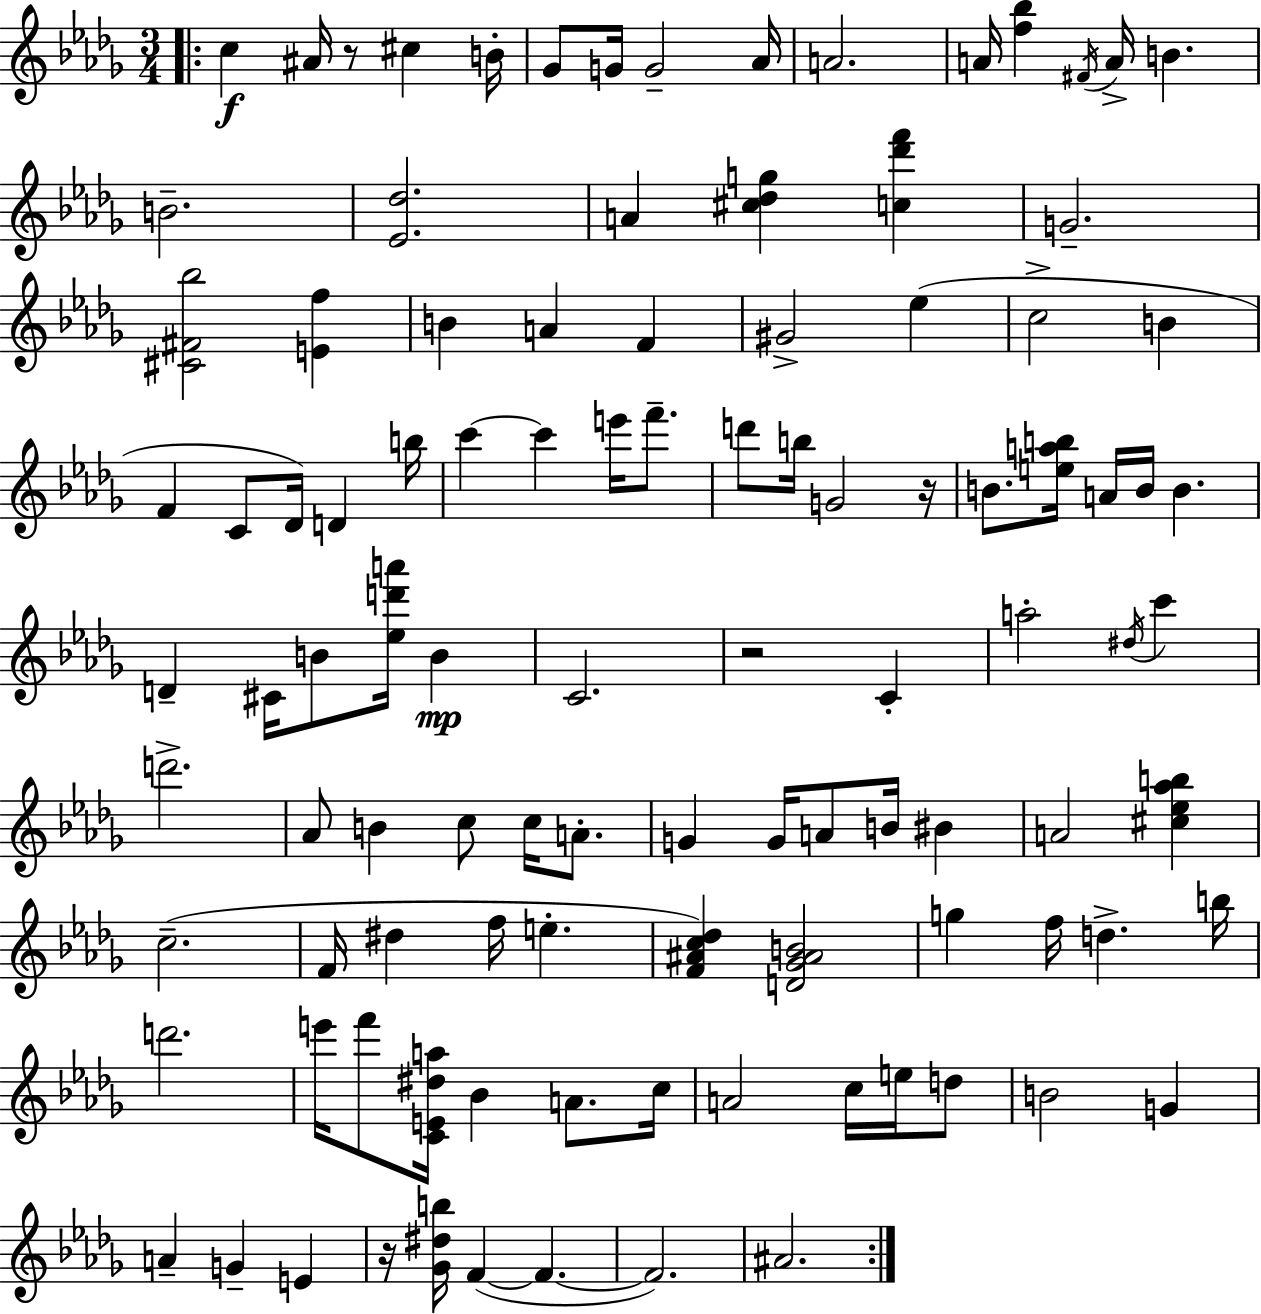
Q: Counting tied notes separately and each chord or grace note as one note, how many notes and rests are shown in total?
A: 105